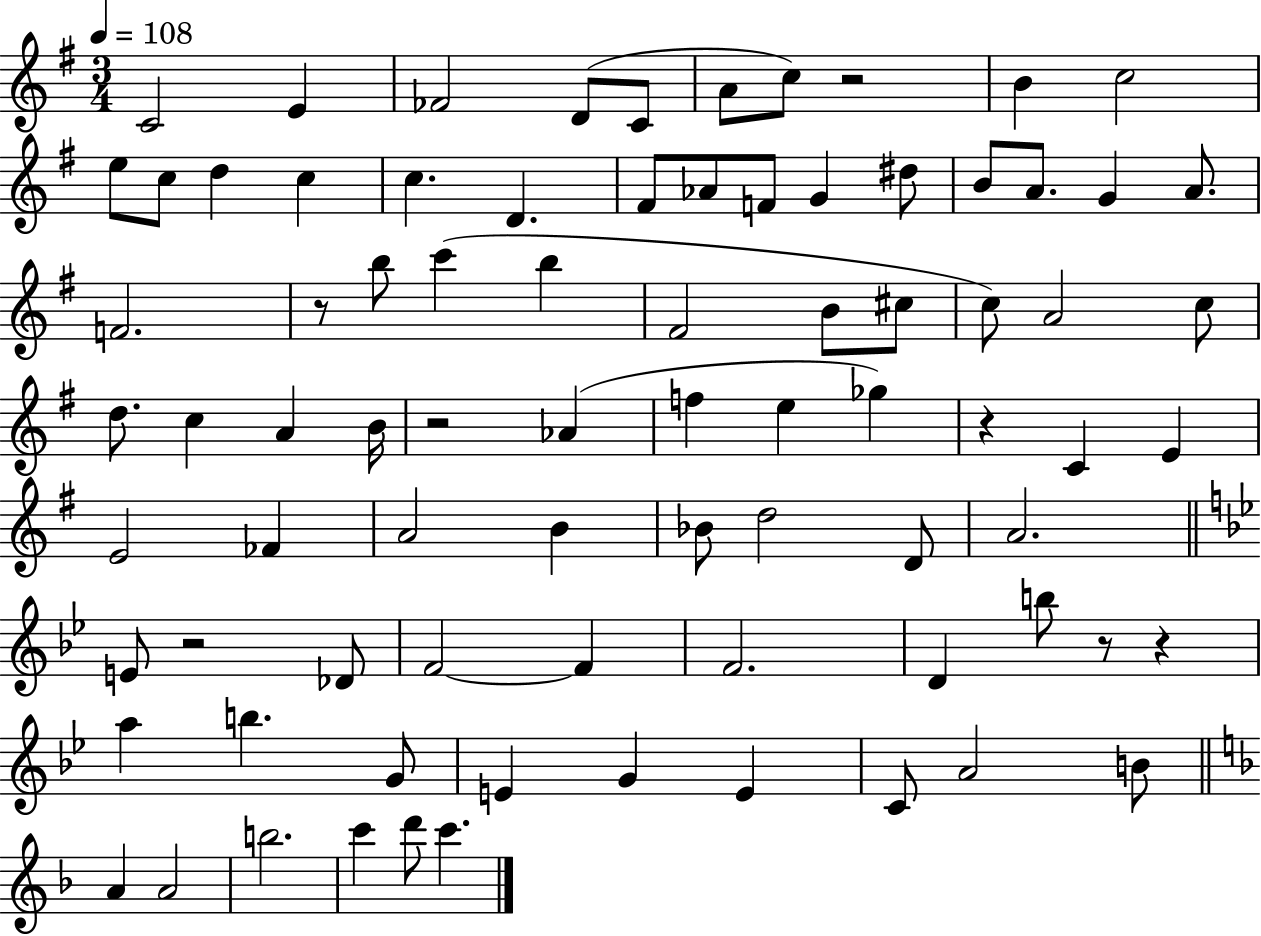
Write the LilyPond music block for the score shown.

{
  \clef treble
  \numericTimeSignature
  \time 3/4
  \key g \major
  \tempo 4 = 108
  c'2 e'4 | fes'2 d'8( c'8 | a'8 c''8) r2 | b'4 c''2 | \break e''8 c''8 d''4 c''4 | c''4. d'4. | fis'8 aes'8 f'8 g'4 dis''8 | b'8 a'8. g'4 a'8. | \break f'2. | r8 b''8 c'''4( b''4 | fis'2 b'8 cis''8 | c''8) a'2 c''8 | \break d''8. c''4 a'4 b'16 | r2 aes'4( | f''4 e''4 ges''4) | r4 c'4 e'4 | \break e'2 fes'4 | a'2 b'4 | bes'8 d''2 d'8 | a'2. | \break \bar "||" \break \key g \minor e'8 r2 des'8 | f'2~ f'4 | f'2. | d'4 b''8 r8 r4 | \break a''4 b''4. g'8 | e'4 g'4 e'4 | c'8 a'2 b'8 | \bar "||" \break \key f \major a'4 a'2 | b''2. | c'''4 d'''8 c'''4. | \bar "|."
}